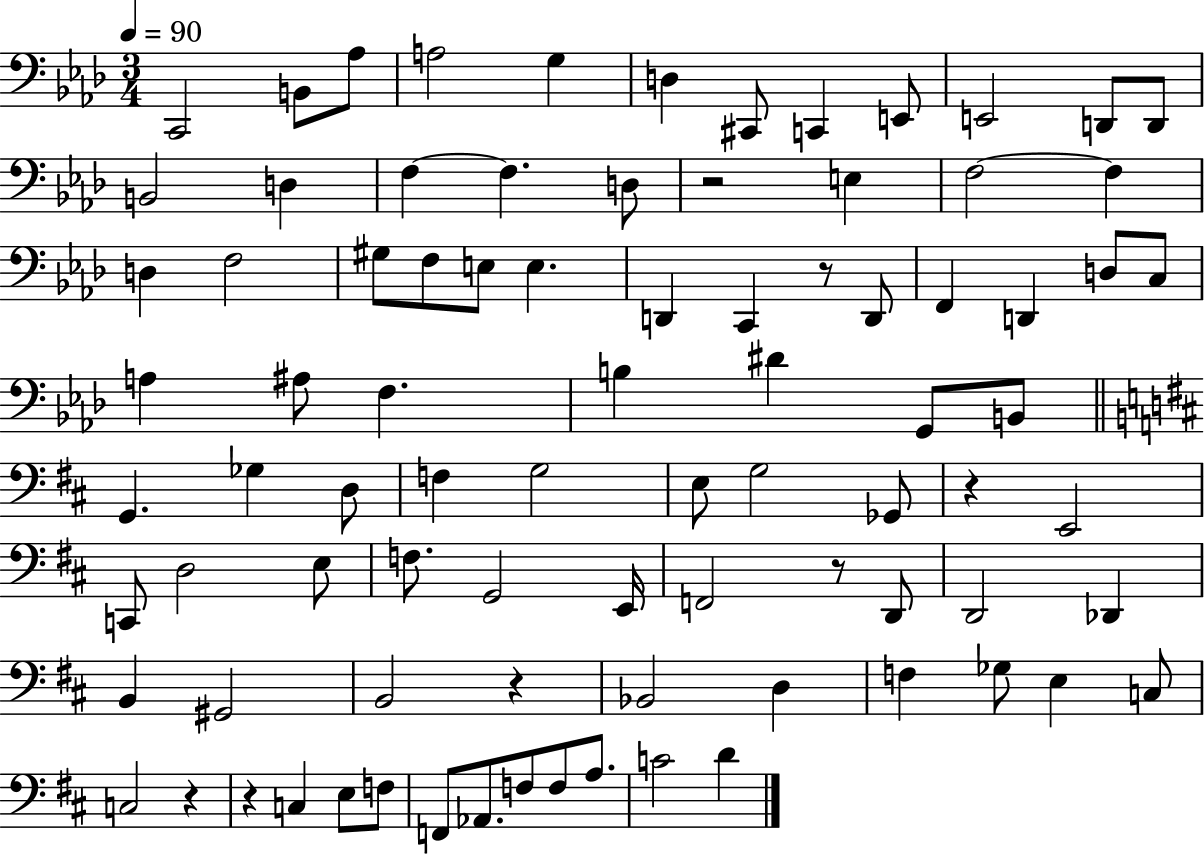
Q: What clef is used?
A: bass